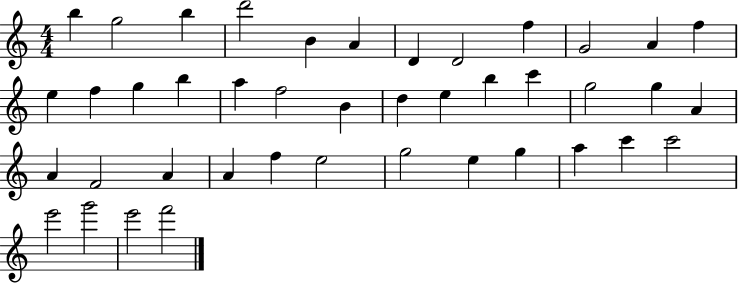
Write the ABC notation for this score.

X:1
T:
M:4/4
L:1/8
K:C
b2 g4 b2 | d'4 B2 A2 | D2 D4 f2 | G4 A2 f2 |
e2 f2 g2 b2 | a2 f4 B2 | d2 e2 b2 c'2 | g4 g2 A2 |
A2 F4 A2 | A2 f2 e4 | g4 e2 g2 | a2 c'2 c'4 |
e'4 g'4 | e'4 f'4 |]